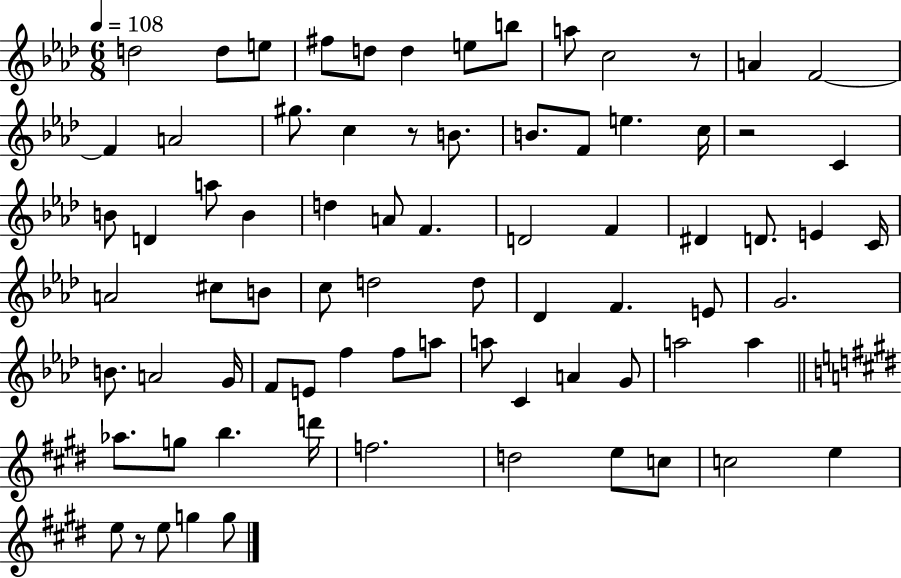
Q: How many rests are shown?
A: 4